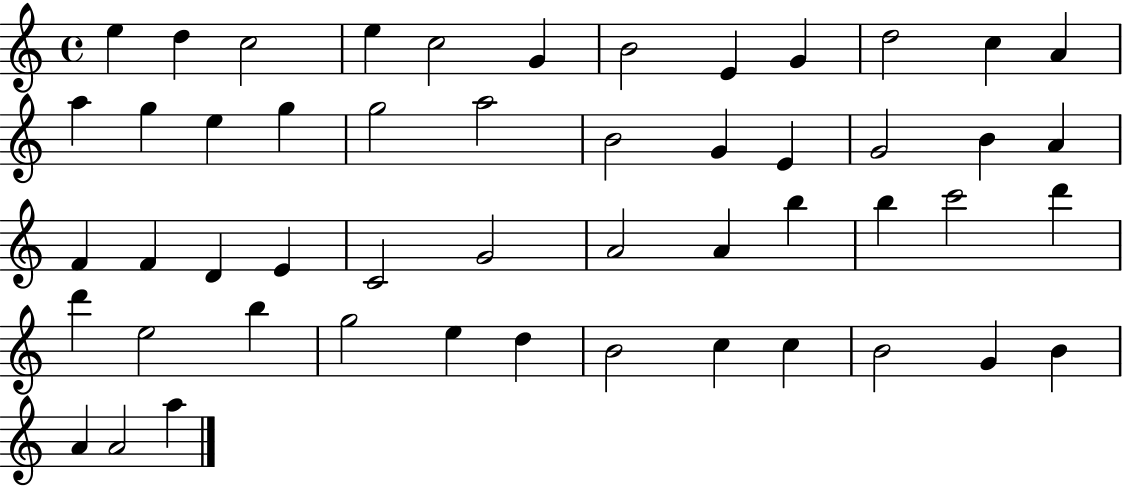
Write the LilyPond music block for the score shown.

{
  \clef treble
  \time 4/4
  \defaultTimeSignature
  \key c \major
  e''4 d''4 c''2 | e''4 c''2 g'4 | b'2 e'4 g'4 | d''2 c''4 a'4 | \break a''4 g''4 e''4 g''4 | g''2 a''2 | b'2 g'4 e'4 | g'2 b'4 a'4 | \break f'4 f'4 d'4 e'4 | c'2 g'2 | a'2 a'4 b''4 | b''4 c'''2 d'''4 | \break d'''4 e''2 b''4 | g''2 e''4 d''4 | b'2 c''4 c''4 | b'2 g'4 b'4 | \break a'4 a'2 a''4 | \bar "|."
}